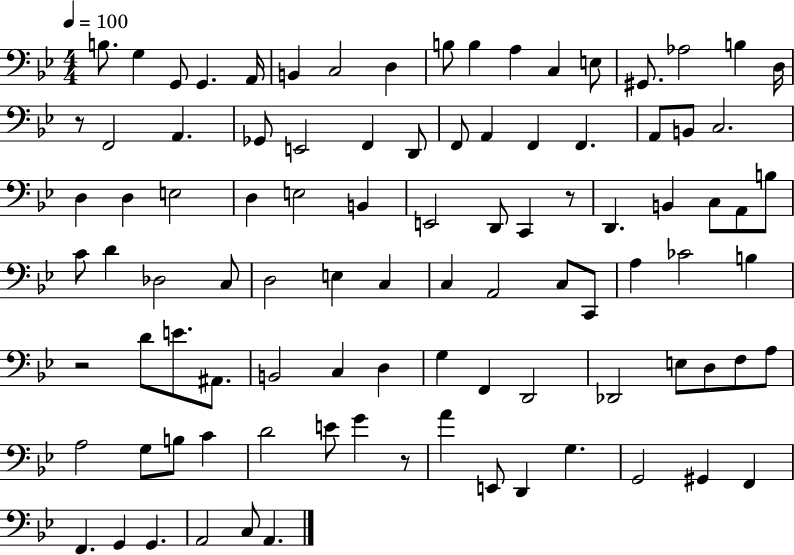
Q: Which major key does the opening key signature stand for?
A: Bb major